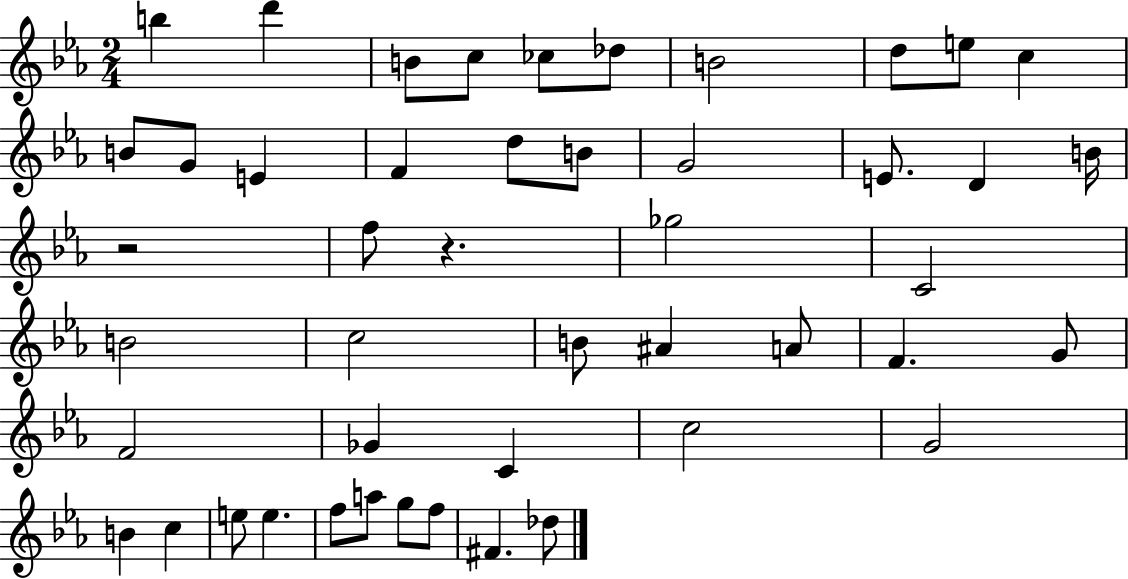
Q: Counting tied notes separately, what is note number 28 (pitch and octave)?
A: A4